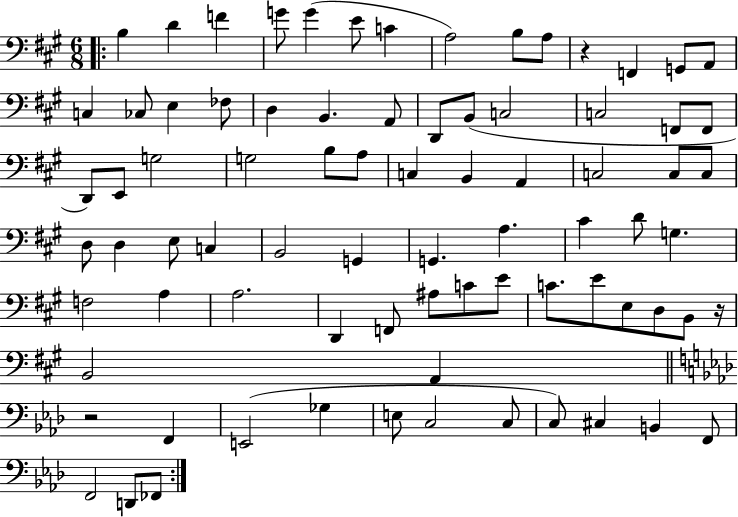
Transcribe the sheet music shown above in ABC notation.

X:1
T:
M:6/8
L:1/8
K:A clef=bass
|: B,2 D2 =F2 | =G (=G2 E =C2 | A,4) B, A, | z2 =F,,2 =G,, A,, |
=C,2 _C, E,2 _F, | D,2 B,,3 A,, | D,, (B,, =C,4 | =C,4 =F,, =F,, |
D,,) E,, =G,4 | =G,4 B, A, | =C,2 B,,2 A,,2 | =C,4 =C, =C, |
D, D,2 E, =C,2 | B,,4 =G,,2 | =G,,3 A,3 | C2 D =G,3 |
=F,4 A,2 | A,6 | D,,2 =F,, ^A, =C E | =C3/2 E E, D, B,, z/2 |
B,,4 A,,2 ||
K:Ab clef=bass
z4 F,,2 | (=E,,4 _G,2 | =E, C,4 C, | C,) ^C,2 =B,,2 F,, |
F,,4 =D,, _F,, :|